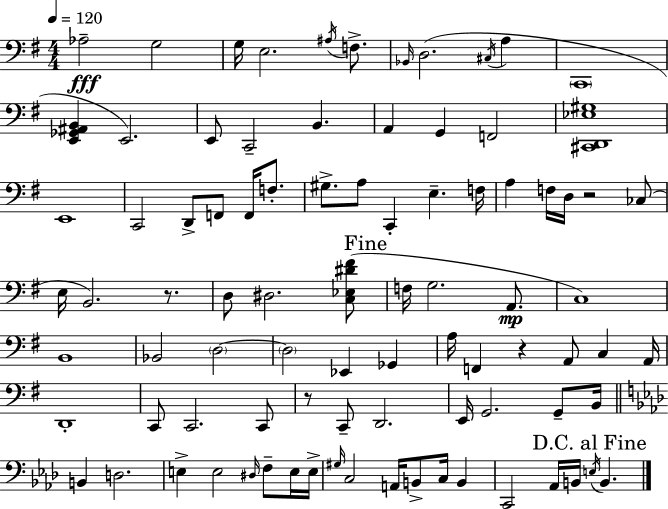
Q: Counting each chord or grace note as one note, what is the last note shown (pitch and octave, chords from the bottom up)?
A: B2